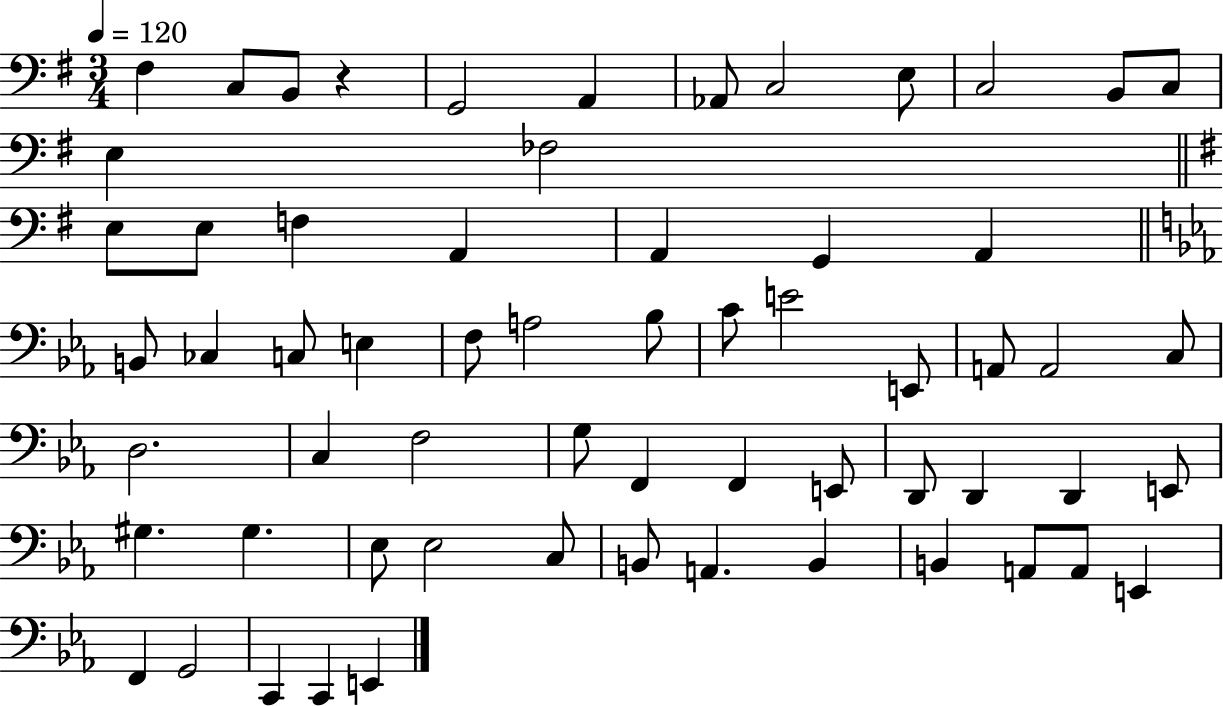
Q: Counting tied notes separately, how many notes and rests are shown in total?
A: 62